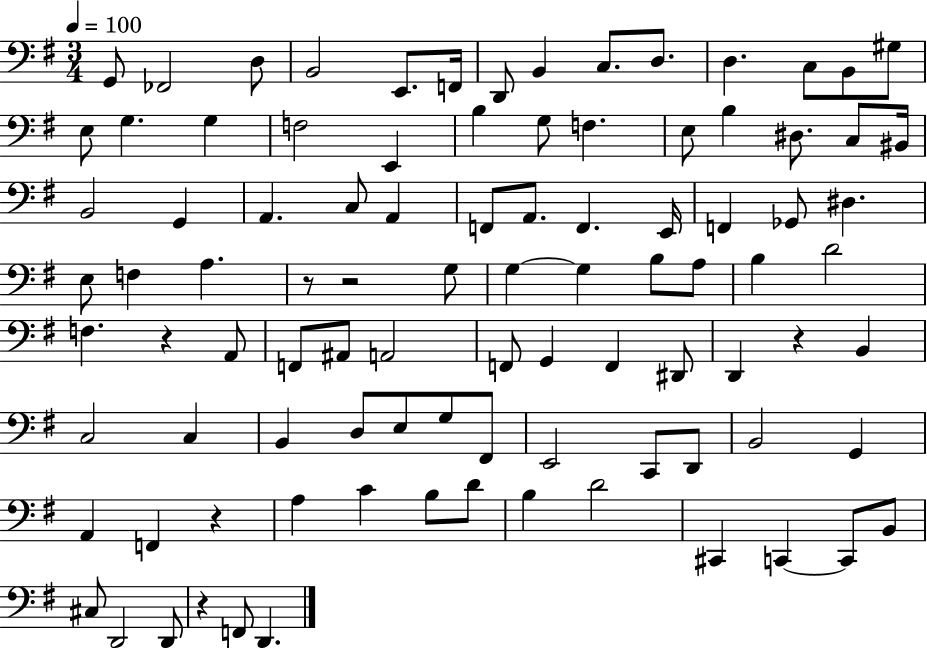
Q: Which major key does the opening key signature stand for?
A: G major